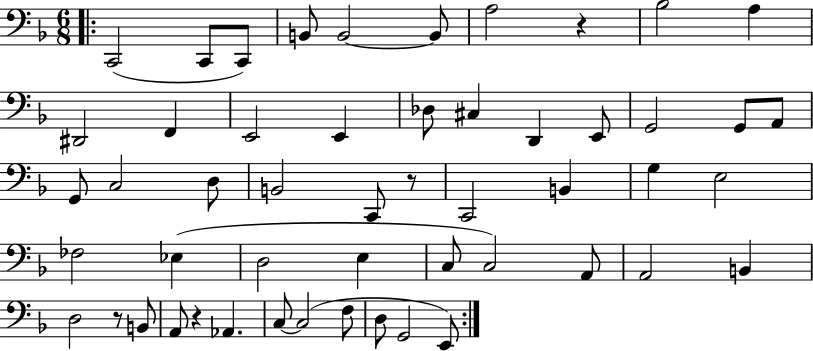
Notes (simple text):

C2/h C2/e C2/e B2/e B2/h B2/e A3/h R/q Bb3/h A3/q D#2/h F2/q E2/h E2/q Db3/e C#3/q D2/q E2/e G2/h G2/e A2/e G2/e C3/h D3/e B2/h C2/e R/e C2/h B2/q G3/q E3/h Fb3/h Eb3/q D3/h E3/q C3/e C3/h A2/e A2/h B2/q D3/h R/e B2/e A2/e R/q Ab2/q. C3/e C3/h F3/e D3/e G2/h E2/e